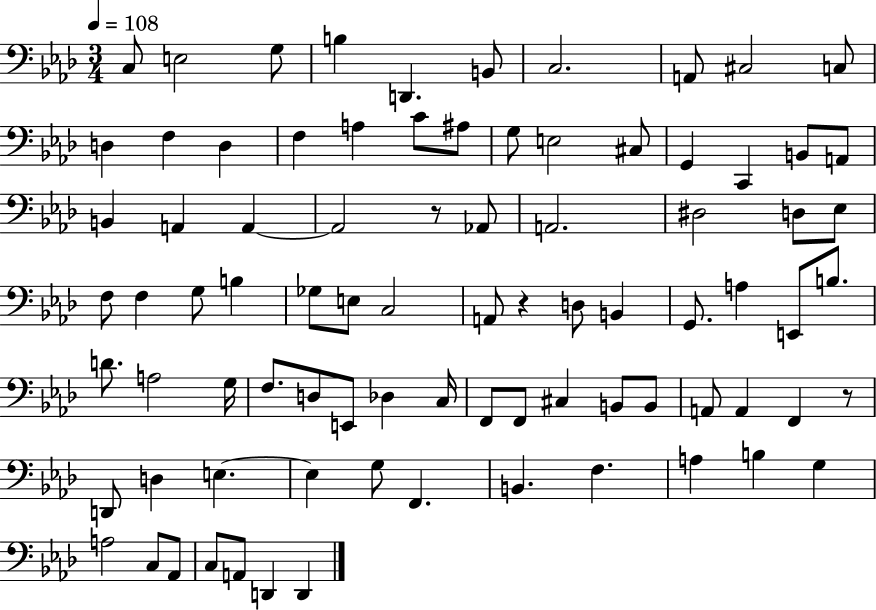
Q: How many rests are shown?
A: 3